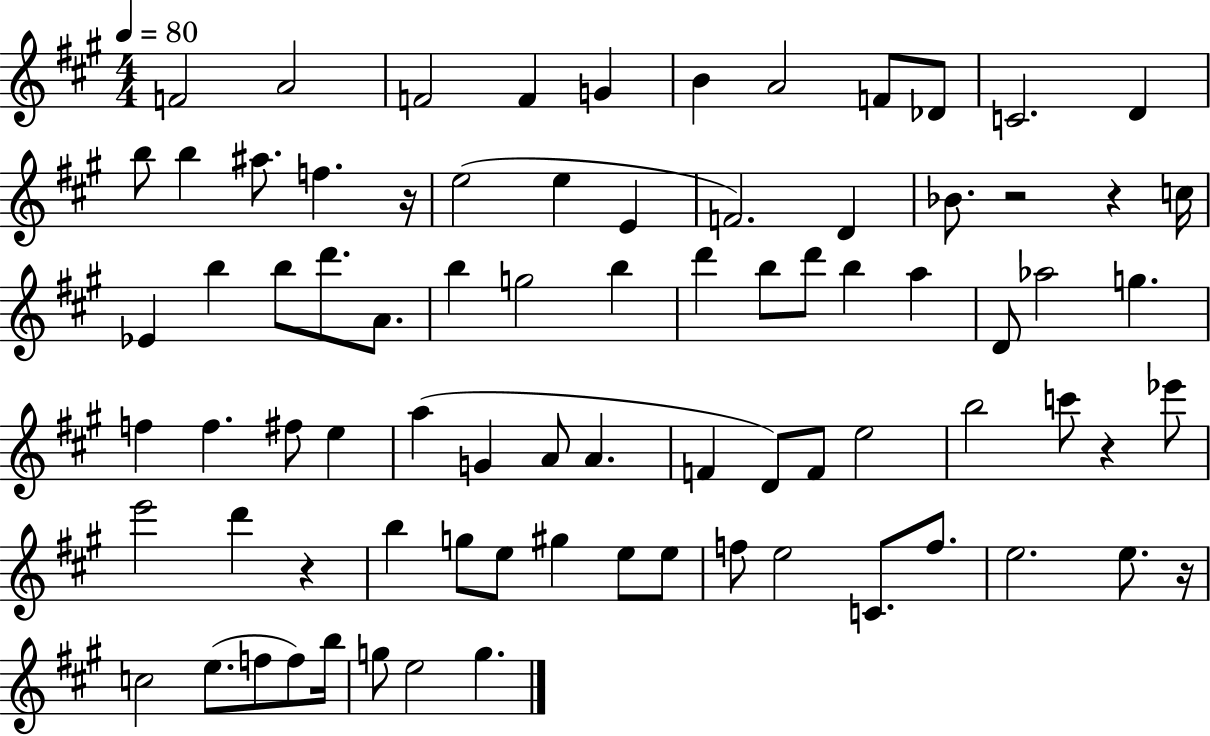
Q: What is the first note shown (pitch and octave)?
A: F4